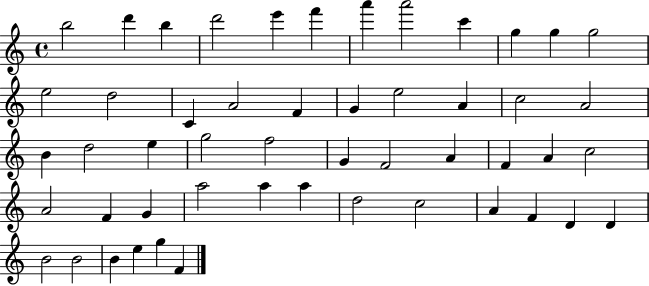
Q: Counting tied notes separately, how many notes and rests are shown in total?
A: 51